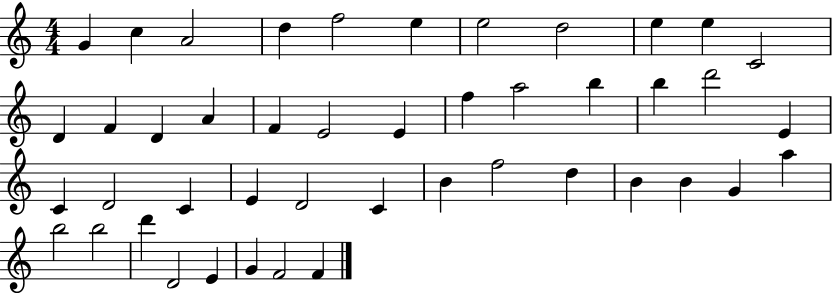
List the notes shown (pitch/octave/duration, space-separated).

G4/q C5/q A4/h D5/q F5/h E5/q E5/h D5/h E5/q E5/q C4/h D4/q F4/q D4/q A4/q F4/q E4/h E4/q F5/q A5/h B5/q B5/q D6/h E4/q C4/q D4/h C4/q E4/q D4/h C4/q B4/q F5/h D5/q B4/q B4/q G4/q A5/q B5/h B5/h D6/q D4/h E4/q G4/q F4/h F4/q